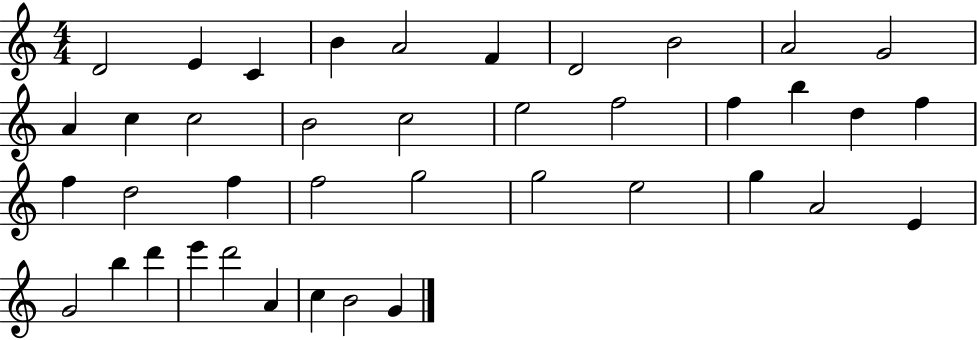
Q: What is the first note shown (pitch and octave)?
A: D4